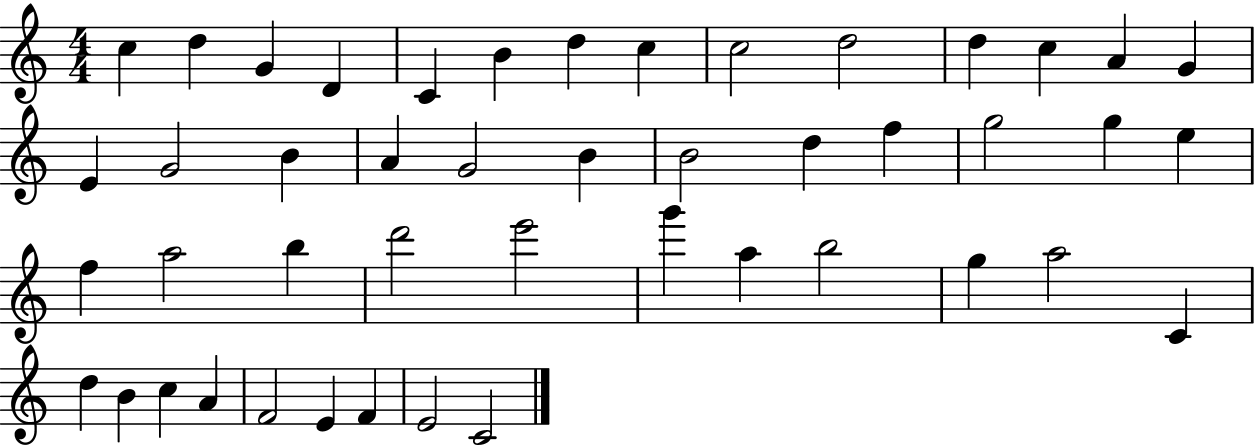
C5/q D5/q G4/q D4/q C4/q B4/q D5/q C5/q C5/h D5/h D5/q C5/q A4/q G4/q E4/q G4/h B4/q A4/q G4/h B4/q B4/h D5/q F5/q G5/h G5/q E5/q F5/q A5/h B5/q D6/h E6/h G6/q A5/q B5/h G5/q A5/h C4/q D5/q B4/q C5/q A4/q F4/h E4/q F4/q E4/h C4/h